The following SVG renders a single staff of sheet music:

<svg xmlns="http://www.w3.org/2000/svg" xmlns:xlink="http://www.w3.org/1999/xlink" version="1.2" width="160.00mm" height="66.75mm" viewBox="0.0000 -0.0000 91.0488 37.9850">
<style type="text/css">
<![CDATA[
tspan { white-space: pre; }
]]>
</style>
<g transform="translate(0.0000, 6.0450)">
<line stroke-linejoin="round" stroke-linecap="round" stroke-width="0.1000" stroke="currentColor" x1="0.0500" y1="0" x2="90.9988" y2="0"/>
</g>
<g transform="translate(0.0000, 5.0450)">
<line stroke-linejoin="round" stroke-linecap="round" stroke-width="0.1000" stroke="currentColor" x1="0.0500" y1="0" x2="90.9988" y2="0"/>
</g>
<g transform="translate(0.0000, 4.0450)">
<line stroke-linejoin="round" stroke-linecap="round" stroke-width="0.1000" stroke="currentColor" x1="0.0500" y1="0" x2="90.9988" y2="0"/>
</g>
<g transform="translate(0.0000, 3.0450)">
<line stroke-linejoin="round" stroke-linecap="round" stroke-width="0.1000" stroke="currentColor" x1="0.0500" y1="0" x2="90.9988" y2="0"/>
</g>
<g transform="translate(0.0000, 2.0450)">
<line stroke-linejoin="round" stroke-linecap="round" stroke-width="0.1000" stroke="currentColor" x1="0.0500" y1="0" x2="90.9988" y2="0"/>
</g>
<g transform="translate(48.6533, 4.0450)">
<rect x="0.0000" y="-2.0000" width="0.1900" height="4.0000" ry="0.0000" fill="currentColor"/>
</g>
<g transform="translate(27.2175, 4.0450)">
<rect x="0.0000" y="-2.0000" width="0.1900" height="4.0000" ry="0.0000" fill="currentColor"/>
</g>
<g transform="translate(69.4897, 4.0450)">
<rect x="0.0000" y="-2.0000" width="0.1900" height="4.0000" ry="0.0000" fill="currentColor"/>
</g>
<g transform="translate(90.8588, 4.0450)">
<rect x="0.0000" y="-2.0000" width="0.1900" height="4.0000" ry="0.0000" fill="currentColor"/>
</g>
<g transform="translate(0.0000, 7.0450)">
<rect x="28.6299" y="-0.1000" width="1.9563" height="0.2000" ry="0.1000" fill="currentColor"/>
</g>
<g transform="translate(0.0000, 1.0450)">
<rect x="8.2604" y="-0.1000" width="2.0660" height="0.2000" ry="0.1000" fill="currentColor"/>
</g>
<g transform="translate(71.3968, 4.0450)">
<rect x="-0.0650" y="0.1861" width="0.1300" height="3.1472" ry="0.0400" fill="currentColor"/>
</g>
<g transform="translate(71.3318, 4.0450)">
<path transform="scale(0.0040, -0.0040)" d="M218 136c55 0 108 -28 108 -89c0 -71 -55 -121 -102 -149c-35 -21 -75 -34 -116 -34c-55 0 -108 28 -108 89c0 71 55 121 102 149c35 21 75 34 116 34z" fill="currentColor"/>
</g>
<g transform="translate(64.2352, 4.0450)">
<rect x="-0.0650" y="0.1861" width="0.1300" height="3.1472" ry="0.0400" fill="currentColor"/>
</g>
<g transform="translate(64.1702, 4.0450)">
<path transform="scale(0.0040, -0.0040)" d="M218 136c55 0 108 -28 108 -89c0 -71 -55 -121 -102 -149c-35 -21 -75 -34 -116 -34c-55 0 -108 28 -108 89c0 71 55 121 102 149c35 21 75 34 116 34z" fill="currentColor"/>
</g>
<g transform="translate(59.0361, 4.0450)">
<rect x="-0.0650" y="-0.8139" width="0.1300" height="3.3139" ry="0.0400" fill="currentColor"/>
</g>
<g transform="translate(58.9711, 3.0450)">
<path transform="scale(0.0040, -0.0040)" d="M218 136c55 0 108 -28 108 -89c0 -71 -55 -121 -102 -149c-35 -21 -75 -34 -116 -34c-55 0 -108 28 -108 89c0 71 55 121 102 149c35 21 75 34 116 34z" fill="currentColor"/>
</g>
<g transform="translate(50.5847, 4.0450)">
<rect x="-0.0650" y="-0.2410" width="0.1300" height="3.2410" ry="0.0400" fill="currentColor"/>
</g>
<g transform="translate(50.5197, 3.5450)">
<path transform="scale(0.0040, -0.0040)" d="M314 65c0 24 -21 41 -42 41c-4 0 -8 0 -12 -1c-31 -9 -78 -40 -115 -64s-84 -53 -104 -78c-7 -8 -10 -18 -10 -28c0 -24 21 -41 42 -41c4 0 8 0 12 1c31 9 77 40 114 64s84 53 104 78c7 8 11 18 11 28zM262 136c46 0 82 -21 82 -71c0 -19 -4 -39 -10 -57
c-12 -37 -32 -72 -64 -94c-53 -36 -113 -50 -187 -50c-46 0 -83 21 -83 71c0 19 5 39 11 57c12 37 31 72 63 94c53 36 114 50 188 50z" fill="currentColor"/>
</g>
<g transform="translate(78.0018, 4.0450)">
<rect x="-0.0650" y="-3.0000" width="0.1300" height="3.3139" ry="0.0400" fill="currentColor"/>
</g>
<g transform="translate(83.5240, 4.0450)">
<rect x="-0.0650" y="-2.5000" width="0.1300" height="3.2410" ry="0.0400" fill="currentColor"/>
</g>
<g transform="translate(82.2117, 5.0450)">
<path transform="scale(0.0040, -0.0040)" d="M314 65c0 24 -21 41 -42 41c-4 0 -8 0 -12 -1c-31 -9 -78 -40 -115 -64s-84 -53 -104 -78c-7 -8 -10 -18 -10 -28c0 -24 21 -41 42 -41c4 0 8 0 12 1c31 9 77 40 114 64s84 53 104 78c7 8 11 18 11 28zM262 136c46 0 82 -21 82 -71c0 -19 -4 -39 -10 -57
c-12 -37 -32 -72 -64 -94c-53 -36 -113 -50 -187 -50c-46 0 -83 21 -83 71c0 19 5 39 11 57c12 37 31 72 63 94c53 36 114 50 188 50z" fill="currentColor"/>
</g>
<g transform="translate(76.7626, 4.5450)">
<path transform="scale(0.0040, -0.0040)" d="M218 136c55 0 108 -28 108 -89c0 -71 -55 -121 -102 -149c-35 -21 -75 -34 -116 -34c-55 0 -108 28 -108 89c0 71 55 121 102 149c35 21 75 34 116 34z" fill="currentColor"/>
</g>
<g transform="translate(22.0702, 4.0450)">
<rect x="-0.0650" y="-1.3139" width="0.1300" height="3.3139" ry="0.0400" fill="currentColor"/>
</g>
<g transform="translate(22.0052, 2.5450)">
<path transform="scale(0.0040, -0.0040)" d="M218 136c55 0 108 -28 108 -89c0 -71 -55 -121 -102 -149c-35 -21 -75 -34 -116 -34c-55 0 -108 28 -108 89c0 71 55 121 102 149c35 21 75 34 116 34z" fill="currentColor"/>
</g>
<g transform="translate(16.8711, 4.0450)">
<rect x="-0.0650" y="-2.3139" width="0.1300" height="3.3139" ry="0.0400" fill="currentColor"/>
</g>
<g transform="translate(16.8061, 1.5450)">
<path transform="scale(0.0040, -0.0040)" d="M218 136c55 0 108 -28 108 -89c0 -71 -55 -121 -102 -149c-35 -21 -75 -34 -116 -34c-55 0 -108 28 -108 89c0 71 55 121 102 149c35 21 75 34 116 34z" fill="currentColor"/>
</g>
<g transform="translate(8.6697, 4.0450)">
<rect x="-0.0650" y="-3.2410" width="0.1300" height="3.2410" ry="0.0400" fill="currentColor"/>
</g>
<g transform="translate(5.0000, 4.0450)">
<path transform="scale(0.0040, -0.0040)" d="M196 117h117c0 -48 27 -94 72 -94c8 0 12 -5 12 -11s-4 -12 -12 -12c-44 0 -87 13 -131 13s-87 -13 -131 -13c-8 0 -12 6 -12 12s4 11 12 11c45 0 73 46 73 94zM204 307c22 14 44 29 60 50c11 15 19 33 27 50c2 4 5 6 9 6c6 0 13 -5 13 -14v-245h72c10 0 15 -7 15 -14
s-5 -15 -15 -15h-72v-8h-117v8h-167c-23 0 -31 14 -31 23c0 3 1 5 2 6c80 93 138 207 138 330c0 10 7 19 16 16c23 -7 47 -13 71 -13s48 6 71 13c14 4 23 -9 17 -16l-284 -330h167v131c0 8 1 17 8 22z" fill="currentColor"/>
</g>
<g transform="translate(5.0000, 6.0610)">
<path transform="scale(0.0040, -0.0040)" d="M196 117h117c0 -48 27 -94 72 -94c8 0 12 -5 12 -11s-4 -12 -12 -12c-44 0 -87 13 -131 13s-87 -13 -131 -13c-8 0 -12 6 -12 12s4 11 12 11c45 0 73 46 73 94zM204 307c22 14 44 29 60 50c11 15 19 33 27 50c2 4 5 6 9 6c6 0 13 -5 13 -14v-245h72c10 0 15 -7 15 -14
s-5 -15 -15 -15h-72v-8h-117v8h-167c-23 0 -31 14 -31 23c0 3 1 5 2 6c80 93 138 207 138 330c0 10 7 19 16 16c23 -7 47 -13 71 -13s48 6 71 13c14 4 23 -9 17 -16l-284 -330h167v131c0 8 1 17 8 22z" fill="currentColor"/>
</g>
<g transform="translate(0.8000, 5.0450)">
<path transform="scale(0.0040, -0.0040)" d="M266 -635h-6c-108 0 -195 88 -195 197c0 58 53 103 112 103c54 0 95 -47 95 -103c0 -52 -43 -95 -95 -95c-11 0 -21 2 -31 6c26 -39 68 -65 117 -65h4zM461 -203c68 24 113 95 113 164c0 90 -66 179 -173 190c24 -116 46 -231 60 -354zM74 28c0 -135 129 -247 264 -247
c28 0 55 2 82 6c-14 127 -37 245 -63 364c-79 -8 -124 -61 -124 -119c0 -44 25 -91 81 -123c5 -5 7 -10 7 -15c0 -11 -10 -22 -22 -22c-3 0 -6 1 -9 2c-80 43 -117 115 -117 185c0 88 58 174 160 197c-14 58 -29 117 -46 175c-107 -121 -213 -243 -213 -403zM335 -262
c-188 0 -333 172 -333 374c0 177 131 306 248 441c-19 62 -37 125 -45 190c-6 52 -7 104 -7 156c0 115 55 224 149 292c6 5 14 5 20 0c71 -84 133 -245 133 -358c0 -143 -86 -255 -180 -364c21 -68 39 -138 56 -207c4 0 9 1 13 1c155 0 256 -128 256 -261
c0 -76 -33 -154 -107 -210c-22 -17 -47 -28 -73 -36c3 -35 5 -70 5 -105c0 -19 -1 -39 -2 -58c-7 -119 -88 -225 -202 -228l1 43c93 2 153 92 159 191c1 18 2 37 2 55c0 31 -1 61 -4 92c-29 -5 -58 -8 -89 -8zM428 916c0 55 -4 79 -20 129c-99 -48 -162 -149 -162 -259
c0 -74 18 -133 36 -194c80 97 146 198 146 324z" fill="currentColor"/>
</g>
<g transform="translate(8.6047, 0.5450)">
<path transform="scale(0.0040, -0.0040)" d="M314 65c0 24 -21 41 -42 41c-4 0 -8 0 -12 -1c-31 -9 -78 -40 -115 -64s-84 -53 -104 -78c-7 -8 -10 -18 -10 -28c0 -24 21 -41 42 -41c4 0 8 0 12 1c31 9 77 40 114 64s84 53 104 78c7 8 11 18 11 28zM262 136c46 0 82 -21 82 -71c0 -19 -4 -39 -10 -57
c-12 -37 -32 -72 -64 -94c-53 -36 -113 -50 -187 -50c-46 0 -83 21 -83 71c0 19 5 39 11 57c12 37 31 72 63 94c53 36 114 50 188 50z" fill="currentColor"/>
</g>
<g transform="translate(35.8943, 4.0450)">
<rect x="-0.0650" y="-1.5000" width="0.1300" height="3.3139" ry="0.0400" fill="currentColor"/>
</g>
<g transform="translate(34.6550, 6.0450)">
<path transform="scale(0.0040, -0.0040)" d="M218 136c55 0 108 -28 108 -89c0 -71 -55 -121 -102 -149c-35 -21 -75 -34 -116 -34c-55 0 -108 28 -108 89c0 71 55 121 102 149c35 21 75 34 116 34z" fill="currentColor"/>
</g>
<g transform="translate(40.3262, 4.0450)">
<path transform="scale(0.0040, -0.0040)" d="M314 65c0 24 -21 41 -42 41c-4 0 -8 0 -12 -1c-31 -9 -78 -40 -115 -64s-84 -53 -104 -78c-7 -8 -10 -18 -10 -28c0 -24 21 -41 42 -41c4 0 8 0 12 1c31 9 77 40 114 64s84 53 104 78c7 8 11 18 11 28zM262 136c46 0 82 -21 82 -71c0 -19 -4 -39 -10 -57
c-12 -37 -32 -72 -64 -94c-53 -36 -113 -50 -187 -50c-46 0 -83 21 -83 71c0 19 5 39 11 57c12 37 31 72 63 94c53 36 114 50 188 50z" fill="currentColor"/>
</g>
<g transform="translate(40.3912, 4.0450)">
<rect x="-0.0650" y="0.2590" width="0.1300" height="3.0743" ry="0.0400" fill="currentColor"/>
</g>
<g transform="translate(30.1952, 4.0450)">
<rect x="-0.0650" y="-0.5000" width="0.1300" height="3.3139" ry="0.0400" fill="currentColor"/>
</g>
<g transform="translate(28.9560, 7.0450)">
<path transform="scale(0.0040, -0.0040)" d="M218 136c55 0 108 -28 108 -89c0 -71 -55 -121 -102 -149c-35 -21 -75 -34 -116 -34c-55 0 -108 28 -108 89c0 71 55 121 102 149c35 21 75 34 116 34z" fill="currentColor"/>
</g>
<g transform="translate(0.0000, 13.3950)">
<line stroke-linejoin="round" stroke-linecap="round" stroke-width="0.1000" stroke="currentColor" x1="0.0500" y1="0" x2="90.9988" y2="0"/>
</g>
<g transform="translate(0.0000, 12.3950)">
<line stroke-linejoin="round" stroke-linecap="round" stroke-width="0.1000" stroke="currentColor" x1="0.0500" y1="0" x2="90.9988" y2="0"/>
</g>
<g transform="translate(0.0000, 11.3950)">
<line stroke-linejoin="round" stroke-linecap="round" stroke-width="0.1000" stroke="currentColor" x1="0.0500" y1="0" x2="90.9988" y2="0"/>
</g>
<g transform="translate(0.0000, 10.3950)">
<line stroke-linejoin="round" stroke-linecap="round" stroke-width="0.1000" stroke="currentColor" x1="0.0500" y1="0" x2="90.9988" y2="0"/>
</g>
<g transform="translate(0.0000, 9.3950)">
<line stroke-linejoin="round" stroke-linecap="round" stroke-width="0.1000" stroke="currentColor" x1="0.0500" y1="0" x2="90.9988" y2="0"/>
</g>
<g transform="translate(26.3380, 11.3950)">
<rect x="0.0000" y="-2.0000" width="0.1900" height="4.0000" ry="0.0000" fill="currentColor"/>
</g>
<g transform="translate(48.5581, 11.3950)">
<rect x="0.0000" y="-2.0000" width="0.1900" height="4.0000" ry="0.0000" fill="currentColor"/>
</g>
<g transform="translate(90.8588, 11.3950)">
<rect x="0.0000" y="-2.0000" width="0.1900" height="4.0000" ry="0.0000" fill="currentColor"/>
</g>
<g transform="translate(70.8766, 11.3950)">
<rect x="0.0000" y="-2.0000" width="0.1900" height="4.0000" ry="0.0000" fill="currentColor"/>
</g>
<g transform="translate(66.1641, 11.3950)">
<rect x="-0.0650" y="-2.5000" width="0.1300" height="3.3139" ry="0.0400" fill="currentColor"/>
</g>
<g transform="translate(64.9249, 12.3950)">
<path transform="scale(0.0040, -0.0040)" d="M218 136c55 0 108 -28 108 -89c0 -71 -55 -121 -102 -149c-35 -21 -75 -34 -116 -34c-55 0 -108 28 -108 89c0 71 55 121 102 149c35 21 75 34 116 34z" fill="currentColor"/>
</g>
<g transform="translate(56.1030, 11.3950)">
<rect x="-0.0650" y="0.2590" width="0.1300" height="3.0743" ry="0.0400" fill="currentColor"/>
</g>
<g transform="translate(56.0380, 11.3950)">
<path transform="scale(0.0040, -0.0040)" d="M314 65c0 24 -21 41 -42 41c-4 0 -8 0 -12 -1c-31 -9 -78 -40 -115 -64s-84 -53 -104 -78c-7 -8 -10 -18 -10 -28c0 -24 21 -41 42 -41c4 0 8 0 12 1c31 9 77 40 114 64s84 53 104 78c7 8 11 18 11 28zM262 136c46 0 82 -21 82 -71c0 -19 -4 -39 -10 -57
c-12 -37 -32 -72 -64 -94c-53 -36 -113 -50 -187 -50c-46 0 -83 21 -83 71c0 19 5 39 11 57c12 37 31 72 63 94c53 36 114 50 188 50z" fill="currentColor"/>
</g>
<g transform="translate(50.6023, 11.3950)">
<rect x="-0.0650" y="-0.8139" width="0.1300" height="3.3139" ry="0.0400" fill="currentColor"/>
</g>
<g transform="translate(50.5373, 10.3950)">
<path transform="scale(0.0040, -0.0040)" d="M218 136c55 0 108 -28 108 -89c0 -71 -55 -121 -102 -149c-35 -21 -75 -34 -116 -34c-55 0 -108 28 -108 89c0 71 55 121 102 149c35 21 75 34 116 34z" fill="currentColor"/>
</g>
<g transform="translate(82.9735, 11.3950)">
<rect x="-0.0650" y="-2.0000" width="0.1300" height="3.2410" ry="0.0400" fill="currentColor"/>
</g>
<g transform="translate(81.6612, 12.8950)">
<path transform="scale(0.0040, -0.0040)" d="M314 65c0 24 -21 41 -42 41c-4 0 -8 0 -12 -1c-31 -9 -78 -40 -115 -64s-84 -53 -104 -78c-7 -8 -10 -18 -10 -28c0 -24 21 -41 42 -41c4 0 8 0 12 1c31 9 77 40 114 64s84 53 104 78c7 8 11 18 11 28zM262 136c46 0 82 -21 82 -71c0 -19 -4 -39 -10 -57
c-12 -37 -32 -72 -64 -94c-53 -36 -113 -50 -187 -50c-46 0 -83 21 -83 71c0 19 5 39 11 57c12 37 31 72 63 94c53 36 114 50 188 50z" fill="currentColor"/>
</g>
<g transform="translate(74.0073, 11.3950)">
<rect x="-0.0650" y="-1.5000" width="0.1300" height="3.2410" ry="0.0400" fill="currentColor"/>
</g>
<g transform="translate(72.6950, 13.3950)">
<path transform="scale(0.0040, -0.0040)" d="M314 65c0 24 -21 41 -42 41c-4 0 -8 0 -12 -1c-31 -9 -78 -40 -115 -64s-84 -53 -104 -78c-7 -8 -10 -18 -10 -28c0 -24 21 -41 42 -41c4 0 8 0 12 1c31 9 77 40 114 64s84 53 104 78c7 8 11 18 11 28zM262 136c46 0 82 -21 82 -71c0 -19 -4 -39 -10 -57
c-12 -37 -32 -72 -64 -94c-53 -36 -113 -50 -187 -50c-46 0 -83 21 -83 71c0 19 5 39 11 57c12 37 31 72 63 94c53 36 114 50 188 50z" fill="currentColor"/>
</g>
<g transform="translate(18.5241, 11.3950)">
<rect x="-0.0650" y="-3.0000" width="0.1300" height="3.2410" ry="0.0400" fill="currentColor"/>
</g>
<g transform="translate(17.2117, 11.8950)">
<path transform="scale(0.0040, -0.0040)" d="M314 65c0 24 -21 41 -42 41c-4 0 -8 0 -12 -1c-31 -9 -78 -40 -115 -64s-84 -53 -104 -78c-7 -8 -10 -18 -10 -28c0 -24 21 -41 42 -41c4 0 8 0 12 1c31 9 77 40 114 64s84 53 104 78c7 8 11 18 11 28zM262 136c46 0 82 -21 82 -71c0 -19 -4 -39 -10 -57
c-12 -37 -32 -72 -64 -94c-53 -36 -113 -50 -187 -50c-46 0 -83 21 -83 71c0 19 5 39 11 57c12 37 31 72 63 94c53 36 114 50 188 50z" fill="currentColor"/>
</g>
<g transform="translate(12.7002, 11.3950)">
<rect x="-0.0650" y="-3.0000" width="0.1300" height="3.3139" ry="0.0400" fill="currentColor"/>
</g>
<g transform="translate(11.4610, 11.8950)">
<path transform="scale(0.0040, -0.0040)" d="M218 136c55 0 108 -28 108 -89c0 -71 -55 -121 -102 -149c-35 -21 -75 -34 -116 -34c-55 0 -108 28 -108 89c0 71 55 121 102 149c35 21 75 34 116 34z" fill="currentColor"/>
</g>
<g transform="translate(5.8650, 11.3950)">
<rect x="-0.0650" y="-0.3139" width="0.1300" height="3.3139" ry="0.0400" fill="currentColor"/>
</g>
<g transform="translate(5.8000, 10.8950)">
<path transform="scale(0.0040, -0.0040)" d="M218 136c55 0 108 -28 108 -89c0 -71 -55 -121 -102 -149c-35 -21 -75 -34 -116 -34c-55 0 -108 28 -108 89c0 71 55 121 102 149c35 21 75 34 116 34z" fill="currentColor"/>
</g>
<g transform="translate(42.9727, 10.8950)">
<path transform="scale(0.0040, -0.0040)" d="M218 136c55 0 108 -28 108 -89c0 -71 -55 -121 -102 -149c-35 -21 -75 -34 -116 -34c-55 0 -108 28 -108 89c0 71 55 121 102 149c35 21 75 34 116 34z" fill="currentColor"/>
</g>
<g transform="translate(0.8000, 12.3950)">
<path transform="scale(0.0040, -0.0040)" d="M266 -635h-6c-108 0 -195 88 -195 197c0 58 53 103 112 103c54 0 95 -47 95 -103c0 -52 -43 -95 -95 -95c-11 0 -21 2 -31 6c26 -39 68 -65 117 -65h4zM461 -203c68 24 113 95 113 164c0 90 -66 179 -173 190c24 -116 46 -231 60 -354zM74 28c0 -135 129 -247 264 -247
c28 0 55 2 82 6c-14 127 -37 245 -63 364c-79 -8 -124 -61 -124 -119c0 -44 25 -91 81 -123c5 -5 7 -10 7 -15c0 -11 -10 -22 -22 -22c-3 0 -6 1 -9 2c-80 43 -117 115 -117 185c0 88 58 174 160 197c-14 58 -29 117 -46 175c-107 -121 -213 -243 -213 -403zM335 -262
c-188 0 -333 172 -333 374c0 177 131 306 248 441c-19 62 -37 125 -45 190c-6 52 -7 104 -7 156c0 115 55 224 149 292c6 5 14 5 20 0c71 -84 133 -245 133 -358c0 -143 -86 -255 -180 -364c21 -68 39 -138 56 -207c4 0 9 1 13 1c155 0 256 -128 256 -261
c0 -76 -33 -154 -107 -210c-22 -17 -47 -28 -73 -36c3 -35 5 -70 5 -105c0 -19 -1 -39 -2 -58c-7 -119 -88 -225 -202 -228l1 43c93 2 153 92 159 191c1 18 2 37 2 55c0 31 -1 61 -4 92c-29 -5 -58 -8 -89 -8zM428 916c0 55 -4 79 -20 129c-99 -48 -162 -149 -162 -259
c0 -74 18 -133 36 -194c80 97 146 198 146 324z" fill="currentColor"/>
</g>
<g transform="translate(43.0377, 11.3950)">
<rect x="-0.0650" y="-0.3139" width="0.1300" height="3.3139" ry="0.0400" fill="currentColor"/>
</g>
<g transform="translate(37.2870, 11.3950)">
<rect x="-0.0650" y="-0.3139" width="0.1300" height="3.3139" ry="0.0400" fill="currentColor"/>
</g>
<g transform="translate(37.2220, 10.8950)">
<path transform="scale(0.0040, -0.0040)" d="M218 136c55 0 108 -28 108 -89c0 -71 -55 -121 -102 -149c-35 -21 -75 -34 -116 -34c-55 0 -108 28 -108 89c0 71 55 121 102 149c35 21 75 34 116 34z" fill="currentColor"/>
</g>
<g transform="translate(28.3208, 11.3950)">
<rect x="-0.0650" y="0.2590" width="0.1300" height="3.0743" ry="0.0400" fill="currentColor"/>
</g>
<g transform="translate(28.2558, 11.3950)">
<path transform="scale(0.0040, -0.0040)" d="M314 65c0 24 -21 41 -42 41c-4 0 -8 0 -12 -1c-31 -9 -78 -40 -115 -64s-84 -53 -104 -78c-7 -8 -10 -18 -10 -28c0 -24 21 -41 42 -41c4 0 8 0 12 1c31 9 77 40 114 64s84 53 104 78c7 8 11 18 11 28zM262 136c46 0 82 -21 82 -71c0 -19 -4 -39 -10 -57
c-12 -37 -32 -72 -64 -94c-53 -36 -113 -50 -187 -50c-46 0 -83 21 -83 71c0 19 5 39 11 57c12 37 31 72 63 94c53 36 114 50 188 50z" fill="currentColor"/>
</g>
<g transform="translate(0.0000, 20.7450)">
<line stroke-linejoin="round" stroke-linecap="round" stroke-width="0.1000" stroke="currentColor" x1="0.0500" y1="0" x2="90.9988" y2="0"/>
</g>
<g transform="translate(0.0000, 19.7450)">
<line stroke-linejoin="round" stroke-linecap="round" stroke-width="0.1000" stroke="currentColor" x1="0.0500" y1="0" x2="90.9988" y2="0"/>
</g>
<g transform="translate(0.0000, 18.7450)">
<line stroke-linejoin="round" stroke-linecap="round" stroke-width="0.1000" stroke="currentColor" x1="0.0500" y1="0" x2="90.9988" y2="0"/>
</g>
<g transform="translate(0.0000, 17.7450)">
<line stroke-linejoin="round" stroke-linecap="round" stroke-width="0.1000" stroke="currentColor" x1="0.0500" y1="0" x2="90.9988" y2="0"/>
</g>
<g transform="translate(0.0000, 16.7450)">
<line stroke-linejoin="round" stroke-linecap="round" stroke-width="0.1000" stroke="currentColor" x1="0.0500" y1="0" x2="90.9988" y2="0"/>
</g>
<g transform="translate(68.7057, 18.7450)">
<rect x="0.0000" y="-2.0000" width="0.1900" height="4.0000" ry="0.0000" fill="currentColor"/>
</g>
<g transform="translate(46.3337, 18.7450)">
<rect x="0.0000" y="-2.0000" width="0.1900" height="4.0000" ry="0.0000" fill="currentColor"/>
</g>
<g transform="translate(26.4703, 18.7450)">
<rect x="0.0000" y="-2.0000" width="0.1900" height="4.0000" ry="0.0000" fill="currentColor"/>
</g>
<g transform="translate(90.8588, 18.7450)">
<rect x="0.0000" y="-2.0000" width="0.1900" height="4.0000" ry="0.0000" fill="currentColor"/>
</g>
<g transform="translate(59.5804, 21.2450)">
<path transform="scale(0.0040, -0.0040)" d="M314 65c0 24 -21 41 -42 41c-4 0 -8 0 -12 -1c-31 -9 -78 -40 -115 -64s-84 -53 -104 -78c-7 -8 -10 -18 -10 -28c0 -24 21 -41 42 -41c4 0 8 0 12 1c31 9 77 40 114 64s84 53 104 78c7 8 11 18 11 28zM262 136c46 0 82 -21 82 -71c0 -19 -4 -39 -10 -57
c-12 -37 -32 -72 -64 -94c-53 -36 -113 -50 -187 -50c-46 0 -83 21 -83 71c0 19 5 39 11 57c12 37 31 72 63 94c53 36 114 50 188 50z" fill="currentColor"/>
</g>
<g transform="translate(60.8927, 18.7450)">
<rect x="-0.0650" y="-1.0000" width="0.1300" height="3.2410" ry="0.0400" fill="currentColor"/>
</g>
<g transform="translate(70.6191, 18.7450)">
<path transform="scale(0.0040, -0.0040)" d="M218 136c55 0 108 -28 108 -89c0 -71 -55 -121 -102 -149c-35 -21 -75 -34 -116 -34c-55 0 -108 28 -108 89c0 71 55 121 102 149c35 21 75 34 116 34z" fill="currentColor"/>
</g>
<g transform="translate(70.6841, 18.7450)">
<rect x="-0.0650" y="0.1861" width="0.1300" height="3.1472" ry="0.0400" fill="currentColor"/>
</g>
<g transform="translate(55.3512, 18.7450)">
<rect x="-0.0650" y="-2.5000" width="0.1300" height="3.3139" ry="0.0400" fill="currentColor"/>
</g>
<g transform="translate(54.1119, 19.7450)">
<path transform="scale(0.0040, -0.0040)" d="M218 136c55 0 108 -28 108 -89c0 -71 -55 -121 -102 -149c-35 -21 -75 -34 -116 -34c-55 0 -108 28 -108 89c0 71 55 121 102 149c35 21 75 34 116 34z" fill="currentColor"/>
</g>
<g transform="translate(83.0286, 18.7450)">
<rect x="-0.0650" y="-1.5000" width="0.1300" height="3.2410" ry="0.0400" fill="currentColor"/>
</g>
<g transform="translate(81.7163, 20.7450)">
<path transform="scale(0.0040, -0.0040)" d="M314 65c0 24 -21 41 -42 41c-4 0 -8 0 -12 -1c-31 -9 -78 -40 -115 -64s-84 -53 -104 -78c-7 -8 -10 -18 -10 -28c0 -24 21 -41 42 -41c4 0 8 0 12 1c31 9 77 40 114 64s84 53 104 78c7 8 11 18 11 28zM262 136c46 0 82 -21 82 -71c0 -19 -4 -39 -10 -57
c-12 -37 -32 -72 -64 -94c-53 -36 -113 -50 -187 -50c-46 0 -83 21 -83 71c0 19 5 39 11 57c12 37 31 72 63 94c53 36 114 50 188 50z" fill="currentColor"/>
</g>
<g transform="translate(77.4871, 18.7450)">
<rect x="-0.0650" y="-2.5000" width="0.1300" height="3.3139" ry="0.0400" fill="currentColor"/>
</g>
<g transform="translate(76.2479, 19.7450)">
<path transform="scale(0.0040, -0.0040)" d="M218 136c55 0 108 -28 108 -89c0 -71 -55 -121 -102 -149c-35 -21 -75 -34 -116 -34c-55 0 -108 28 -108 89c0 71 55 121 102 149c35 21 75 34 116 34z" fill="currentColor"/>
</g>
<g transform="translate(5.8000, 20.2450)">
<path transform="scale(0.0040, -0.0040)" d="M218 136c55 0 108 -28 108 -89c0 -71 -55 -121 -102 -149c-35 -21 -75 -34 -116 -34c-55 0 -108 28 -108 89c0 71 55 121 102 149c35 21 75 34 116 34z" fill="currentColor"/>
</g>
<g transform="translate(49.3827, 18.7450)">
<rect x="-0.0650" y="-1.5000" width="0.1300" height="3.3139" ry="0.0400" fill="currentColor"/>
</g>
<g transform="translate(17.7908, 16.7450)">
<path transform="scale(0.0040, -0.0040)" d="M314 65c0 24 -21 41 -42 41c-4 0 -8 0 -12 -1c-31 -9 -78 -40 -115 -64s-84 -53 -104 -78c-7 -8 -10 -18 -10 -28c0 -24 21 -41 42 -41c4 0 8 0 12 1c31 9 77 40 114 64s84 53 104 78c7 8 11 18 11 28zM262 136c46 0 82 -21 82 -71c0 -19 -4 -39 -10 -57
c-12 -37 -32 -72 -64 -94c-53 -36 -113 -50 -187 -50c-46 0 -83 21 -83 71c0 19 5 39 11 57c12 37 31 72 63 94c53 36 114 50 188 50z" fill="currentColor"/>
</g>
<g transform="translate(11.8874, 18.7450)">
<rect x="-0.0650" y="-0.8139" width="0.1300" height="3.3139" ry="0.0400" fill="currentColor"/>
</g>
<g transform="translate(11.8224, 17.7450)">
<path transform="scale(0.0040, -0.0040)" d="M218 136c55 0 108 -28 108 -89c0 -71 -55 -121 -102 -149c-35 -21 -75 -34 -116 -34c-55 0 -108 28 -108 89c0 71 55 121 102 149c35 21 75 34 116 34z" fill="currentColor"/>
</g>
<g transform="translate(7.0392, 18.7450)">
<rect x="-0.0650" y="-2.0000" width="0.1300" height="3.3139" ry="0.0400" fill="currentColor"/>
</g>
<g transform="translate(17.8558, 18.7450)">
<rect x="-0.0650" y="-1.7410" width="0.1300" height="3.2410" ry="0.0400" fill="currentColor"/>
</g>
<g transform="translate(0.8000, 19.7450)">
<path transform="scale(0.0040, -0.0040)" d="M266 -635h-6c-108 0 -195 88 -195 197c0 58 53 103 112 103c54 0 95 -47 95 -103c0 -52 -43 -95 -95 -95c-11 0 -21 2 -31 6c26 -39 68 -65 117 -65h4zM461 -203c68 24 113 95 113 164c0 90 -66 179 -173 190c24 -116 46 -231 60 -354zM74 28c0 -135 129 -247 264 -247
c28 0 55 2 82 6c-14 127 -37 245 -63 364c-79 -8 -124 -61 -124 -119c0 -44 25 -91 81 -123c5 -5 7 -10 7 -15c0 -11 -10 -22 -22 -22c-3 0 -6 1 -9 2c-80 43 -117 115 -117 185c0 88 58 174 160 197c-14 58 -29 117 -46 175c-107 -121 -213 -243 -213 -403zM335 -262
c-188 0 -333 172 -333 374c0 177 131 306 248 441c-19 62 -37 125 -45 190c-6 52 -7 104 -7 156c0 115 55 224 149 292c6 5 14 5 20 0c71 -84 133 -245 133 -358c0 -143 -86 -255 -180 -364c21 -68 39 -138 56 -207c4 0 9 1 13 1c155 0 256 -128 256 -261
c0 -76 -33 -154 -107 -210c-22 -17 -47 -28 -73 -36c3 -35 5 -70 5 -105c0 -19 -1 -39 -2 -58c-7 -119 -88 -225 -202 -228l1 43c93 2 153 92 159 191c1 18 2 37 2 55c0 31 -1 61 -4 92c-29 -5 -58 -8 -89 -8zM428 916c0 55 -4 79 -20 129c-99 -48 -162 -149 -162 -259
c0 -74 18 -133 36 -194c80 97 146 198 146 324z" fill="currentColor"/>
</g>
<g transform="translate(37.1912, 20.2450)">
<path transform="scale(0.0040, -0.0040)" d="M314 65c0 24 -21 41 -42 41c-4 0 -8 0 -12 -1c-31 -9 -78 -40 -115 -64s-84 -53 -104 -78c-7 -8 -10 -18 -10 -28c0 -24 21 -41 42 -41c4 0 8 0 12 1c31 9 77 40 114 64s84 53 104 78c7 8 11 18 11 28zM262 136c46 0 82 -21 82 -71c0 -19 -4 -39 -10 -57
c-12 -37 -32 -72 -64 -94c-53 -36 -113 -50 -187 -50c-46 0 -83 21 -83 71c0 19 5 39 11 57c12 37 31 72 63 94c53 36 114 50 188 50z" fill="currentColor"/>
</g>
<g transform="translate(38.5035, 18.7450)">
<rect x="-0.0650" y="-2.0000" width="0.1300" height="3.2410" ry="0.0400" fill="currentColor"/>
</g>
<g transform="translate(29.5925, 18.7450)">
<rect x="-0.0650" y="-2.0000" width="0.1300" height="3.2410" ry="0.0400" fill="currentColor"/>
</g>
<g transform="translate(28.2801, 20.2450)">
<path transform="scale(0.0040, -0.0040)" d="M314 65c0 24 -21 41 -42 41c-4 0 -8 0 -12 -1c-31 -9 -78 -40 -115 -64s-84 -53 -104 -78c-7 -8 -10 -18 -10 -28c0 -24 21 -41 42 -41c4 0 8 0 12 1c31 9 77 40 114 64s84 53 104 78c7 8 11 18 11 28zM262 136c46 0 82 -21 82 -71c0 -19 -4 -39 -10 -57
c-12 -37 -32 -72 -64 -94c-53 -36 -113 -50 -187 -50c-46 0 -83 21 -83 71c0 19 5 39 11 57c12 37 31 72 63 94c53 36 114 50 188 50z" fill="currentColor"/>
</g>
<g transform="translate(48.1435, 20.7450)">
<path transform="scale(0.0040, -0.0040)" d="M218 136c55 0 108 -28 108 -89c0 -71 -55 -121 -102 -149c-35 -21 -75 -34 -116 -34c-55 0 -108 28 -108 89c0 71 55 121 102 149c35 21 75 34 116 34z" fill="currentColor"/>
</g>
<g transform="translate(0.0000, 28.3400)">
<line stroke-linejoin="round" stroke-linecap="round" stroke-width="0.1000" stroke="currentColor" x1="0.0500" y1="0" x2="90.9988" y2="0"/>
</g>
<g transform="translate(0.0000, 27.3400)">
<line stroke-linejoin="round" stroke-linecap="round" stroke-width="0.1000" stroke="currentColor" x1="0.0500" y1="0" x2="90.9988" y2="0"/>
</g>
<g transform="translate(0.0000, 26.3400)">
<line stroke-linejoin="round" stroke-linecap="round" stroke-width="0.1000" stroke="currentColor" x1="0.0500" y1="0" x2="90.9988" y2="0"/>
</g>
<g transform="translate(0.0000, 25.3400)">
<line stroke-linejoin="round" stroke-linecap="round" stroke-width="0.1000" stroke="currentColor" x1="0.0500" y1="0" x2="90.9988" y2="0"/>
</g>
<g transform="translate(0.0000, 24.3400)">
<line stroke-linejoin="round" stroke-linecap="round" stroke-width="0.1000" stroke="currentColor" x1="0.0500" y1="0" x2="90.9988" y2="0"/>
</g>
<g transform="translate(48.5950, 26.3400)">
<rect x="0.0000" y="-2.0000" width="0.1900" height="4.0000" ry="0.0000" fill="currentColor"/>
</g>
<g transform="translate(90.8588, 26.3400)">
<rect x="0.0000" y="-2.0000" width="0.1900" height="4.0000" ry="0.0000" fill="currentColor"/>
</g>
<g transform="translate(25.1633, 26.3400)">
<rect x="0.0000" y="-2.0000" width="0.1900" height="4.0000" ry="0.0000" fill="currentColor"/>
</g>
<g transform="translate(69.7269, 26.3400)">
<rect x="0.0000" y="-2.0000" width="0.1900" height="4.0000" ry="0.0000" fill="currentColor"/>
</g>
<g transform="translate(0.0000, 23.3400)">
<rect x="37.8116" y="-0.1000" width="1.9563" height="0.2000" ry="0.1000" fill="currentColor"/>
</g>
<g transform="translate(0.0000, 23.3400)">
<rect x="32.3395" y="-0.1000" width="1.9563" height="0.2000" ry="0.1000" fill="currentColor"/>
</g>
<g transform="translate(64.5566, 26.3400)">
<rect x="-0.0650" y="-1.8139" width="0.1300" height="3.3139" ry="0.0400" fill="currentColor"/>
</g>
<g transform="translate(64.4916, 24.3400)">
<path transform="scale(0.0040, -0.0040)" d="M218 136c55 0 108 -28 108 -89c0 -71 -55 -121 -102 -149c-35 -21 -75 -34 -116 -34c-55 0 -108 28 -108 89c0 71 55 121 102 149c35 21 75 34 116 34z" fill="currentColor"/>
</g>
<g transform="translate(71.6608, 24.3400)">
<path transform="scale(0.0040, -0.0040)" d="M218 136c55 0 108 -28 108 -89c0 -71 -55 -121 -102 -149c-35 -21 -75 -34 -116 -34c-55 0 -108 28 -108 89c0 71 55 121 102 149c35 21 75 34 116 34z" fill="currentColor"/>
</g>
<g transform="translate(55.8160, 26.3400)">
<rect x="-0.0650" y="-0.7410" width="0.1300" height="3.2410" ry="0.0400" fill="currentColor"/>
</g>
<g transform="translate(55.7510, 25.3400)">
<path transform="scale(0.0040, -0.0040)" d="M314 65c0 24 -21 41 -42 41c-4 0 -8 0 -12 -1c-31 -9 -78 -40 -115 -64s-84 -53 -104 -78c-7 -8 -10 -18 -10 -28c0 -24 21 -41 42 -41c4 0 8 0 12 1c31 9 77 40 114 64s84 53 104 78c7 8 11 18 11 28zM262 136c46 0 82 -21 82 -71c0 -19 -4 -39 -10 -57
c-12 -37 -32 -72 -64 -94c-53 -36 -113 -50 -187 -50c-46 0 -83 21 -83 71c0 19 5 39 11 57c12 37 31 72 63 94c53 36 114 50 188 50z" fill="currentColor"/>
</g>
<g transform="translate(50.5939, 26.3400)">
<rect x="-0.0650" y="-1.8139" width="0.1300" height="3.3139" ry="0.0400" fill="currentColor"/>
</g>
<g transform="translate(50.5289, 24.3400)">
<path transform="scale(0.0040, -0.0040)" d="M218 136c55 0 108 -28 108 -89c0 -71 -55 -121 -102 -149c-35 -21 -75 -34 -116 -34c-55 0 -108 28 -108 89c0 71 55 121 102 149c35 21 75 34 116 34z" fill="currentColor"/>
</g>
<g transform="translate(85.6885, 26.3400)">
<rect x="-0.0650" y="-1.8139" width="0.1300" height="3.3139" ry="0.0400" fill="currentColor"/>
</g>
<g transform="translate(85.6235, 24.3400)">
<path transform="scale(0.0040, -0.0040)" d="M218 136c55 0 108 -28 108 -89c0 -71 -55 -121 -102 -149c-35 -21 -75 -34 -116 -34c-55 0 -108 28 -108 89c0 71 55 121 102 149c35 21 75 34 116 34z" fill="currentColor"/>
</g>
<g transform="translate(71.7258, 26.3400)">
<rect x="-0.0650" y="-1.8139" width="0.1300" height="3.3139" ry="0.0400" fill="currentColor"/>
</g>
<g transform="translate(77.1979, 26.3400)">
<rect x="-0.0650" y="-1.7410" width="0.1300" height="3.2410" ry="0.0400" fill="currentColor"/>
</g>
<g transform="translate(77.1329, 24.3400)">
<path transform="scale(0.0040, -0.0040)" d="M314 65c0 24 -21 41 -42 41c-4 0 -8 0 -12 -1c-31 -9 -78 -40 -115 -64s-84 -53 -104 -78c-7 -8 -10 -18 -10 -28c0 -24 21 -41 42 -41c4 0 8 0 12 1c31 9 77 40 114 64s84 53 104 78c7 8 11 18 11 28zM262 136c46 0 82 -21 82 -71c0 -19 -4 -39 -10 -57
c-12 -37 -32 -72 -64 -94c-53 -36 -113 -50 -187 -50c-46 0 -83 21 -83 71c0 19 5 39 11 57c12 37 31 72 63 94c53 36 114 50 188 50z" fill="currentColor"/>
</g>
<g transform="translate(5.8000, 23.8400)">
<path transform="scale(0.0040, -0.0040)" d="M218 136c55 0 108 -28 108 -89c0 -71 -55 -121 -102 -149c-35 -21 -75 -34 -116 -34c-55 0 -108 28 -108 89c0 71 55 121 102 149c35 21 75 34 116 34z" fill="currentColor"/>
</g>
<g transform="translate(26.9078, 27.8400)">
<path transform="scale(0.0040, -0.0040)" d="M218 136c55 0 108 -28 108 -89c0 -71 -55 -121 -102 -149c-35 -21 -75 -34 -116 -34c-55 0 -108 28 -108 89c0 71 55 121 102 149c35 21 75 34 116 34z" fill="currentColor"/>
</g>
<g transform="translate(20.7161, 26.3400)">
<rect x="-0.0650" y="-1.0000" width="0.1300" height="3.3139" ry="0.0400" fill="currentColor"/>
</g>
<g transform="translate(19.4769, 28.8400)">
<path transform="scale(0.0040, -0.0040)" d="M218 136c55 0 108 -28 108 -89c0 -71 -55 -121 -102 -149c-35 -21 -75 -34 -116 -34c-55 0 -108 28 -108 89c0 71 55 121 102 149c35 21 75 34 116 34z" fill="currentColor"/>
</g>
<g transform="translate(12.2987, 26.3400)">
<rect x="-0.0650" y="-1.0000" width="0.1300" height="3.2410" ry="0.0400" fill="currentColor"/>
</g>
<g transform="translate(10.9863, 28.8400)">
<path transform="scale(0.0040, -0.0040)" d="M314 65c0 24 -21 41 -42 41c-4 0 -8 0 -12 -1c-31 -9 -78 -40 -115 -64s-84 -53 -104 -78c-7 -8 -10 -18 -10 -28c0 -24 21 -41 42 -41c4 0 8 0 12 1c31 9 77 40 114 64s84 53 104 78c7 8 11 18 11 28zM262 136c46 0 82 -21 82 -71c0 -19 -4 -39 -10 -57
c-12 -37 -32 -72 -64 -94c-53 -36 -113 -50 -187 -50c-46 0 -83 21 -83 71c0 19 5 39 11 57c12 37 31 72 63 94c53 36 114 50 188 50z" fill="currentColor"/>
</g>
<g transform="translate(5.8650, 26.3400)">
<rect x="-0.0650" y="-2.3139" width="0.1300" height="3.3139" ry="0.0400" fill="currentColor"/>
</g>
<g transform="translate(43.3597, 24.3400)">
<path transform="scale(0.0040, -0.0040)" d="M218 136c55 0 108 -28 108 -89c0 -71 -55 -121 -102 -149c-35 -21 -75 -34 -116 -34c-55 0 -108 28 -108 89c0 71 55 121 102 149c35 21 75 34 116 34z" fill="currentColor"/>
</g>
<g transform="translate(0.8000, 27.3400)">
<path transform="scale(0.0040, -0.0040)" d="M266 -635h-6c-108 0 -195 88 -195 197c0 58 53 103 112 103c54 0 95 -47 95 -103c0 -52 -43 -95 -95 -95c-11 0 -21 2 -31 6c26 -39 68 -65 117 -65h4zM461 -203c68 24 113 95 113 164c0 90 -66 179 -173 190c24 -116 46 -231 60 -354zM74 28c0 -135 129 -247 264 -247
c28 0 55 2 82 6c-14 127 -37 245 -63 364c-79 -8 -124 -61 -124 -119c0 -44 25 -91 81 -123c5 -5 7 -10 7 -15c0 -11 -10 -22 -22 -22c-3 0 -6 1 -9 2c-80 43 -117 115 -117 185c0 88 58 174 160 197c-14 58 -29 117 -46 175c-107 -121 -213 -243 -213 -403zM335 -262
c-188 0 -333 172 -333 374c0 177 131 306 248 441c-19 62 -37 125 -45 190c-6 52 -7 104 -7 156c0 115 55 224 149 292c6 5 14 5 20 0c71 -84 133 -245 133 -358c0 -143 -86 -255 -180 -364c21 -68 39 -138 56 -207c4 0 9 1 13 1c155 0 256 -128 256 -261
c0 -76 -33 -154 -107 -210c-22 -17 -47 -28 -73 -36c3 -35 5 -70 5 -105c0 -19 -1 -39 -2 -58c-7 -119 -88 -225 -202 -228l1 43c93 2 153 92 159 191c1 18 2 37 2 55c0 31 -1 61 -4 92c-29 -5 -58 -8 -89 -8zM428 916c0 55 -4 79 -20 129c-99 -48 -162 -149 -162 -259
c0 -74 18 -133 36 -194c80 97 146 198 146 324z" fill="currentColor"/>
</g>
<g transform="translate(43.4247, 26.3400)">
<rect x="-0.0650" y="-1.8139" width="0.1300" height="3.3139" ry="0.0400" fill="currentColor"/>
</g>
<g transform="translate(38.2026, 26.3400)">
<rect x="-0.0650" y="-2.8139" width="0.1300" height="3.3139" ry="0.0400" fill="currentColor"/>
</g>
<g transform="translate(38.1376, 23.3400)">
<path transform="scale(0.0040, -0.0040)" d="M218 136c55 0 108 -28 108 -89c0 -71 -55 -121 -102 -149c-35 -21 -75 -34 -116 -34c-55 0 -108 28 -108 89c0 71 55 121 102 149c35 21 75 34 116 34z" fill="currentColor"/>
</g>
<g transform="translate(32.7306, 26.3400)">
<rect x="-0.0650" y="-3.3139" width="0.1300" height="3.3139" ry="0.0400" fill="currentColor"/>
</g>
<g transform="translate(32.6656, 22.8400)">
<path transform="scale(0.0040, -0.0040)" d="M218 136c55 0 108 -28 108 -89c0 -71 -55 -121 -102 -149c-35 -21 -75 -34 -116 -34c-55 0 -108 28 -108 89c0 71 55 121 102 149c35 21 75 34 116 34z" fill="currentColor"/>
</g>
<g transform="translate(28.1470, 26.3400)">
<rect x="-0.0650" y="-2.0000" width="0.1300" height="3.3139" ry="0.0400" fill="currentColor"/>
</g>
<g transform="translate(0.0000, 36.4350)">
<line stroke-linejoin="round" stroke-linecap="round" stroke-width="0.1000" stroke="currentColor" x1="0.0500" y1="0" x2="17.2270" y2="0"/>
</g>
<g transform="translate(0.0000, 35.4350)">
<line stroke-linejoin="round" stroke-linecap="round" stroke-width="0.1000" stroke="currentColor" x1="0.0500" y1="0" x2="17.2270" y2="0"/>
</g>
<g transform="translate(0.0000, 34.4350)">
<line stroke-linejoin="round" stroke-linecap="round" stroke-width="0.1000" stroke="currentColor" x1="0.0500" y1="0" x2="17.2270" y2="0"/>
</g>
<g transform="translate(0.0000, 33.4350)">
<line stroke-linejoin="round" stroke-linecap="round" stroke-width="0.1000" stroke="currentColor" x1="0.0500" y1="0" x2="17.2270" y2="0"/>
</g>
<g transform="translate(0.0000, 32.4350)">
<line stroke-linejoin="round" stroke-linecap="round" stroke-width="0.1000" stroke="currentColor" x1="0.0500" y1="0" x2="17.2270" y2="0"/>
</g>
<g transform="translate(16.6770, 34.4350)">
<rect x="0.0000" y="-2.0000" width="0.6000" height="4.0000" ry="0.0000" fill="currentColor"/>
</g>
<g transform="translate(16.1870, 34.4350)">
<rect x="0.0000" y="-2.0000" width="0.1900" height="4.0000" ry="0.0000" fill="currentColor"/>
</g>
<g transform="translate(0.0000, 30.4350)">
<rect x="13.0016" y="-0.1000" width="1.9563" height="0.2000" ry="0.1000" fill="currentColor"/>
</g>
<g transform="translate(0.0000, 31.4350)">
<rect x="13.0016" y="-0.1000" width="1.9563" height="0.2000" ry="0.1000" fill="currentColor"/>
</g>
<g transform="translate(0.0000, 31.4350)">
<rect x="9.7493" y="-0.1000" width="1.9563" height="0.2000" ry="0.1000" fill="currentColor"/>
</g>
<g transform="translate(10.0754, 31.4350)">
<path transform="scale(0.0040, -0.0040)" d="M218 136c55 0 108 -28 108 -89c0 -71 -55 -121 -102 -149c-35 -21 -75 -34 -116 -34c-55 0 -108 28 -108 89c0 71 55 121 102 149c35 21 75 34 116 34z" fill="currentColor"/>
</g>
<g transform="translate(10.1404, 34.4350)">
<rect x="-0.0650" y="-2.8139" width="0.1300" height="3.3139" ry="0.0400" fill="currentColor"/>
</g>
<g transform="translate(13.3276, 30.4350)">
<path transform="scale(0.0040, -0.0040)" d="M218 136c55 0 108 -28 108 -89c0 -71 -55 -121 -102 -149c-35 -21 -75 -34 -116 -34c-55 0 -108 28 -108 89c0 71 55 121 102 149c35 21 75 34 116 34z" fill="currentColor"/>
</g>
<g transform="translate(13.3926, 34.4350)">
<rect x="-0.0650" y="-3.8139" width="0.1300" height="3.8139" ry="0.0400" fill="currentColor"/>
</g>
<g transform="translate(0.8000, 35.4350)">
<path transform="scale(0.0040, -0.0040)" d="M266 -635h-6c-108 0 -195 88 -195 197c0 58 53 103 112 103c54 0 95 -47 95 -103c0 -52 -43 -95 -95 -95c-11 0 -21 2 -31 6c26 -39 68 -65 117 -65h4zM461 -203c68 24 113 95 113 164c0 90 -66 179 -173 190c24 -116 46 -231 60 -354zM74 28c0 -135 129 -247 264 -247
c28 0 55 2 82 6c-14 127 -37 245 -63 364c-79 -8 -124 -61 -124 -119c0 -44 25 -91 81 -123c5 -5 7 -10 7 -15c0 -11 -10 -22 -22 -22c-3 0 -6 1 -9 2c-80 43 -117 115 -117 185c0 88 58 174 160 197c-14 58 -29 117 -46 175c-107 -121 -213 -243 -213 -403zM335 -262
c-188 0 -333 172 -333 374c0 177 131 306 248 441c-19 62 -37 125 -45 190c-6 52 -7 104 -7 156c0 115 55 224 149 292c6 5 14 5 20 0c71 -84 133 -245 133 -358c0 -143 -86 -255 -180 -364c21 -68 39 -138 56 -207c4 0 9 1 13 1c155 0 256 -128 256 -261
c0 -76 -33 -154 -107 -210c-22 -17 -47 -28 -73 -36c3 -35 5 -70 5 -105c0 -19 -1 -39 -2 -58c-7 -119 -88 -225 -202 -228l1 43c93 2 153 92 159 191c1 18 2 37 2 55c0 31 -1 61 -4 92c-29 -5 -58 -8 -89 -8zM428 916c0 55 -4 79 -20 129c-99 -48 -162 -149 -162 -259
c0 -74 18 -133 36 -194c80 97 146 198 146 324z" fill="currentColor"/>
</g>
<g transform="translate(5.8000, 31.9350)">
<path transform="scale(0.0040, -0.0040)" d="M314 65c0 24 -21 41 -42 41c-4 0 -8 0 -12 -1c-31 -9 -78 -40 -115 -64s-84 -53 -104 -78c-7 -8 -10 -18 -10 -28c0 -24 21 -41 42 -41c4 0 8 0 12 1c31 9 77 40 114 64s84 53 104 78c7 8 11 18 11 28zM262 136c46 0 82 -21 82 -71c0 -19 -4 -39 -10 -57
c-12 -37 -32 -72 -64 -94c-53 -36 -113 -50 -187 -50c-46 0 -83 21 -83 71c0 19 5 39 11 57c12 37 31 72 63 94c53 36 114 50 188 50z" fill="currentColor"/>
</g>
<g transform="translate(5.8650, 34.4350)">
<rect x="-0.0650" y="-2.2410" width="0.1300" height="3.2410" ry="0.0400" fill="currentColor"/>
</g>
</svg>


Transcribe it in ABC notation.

X:1
T:
M:4/4
L:1/8
K:C
b4 g2 e2 | C2 E2 B4 | c4 d2 B2 | B2 A2 G4 |
c2 A2 A4 | B4 c2 c2 | d2 B4 G2 | E4 F4 |
F2 d2 f4 | F4 F4 | E2 G2 D4 | B2 G2 E4 |
g2 D4 D2 | F2 b2 a2 f2 | f2 d4 f2 | f2 f4 f2 |
g4 a2 c'2 |]